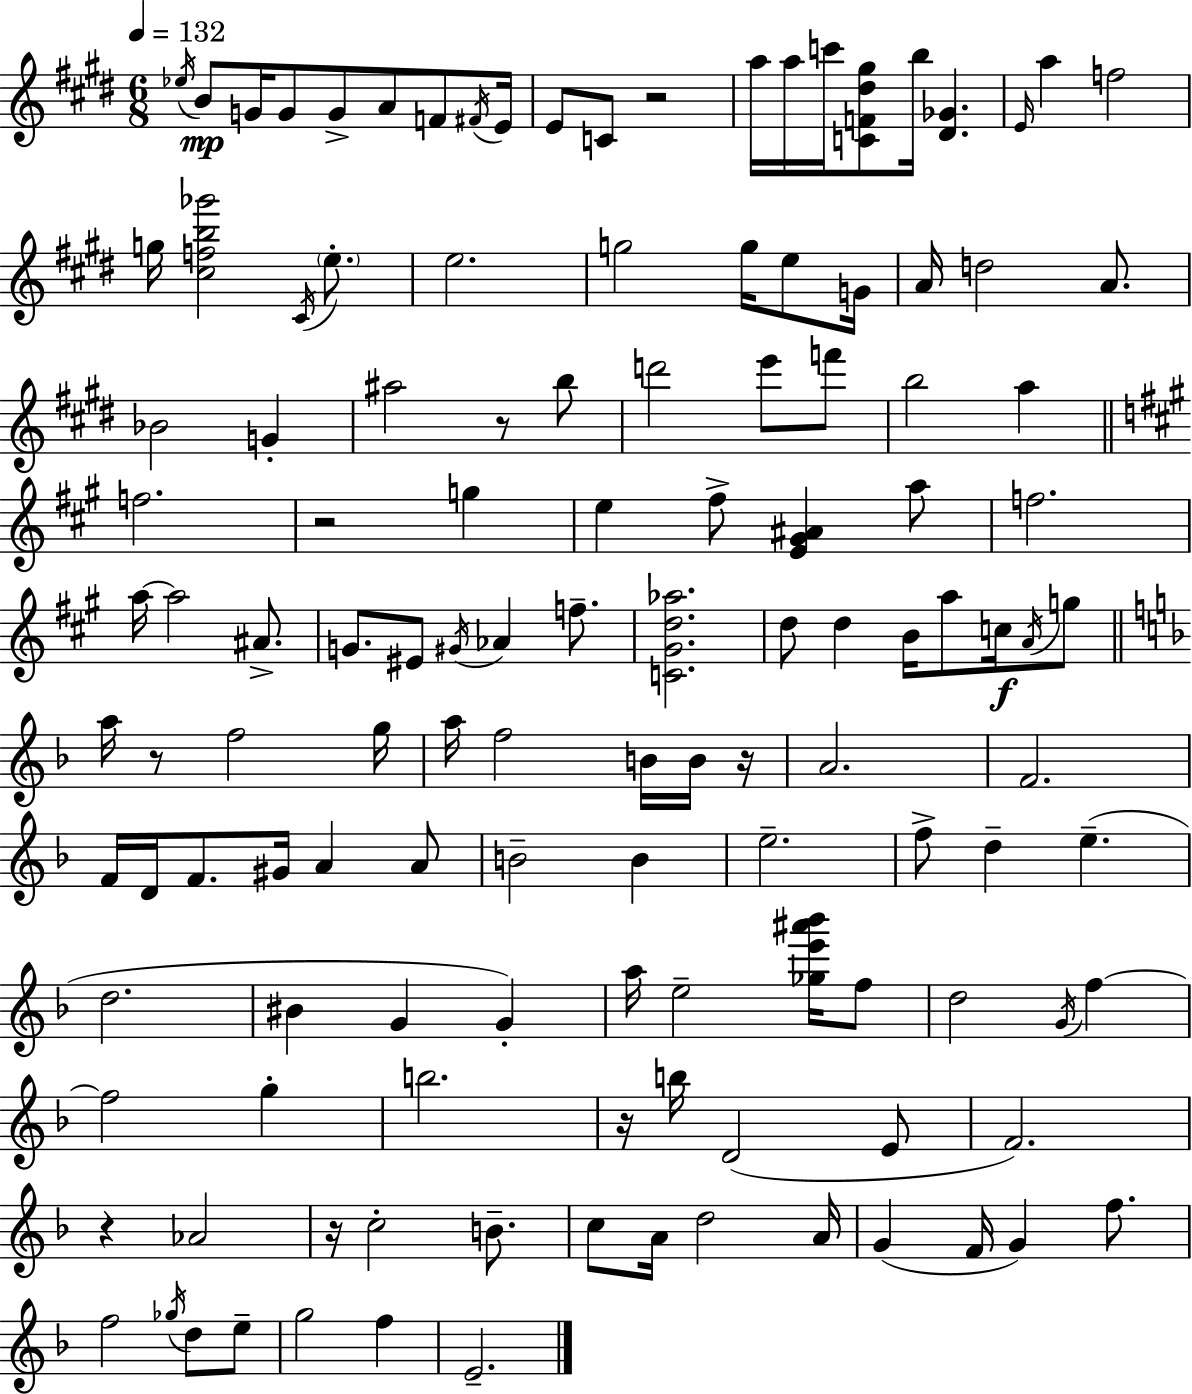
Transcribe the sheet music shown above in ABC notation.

X:1
T:
M:6/8
L:1/8
Q:1/4=132
K:E
{/_e/2} !mp!B =G/2 =G !accent!=G A =F {/^F/2} =E/2 | E =C z4 | a/2 a/2 =c'/2 [=C=Fdg] b/2 [D_G]3 | {E/2} a2 =f4 |
=g/2 [c=fb_g']4 {/C/2} .e3/2 | e6 | =g4 =g/2 e =G/2 | A/2 =d4 A3/2 |
_B4 .=G2 | ^a4 z b | =d'4 e' =f' | b4 a2 ||
K:A
=f6 | z4 =g2 | e2 !accent!f [EG^A]2 =a | =f6 |
a/2- a4 !accent!^A3/2 | =G3/2 ^E {/^G/2} _A2 !tenuto!=f3/2 | [=CGd_a]6 | d d2 B/2 a !f!=c/2 {/A/2} =g ||
K:F
a/2 z f4 g/2 | a/2 f4 =B/2 =B/2 z/2 | A6 | F6 |
F/2 D/2 F3/2 ^G/2 A2 A | !tenuto!=B4 =B2 | !tenuto!e6 | !accent!f !tenuto!d2 (!tenuto!e3 |
d6 | ^B2 G2 .G2) | a/2 !tenuto!e4 [_ge'^a'b']/2 f | d4 {/G/2} f2- |
f4 .g2 | =b6 | z/2 =b/2 (D4 E | F6) |
z2 _A4 | z/2 .c4 !tenuto!=B3/2 | c A/2 d4 A/2 | (G2 F/2 G2) f3/2 |
f4 {/_g/2} d !tenuto!e | g4 f2 | !tenuto!E6 |]